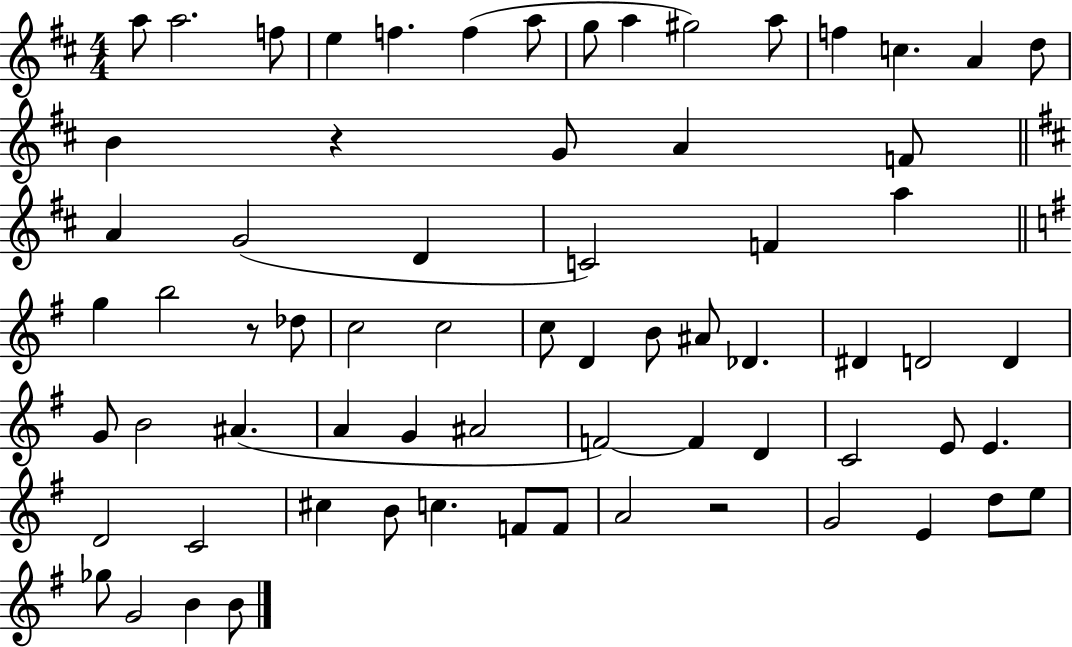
A5/e A5/h. F5/e E5/q F5/q. F5/q A5/e G5/e A5/q G#5/h A5/e F5/q C5/q. A4/q D5/e B4/q R/q G4/e A4/q F4/e A4/q G4/h D4/q C4/h F4/q A5/q G5/q B5/h R/e Db5/e C5/h C5/h C5/e D4/q B4/e A#4/e Db4/q. D#4/q D4/h D4/q G4/e B4/h A#4/q. A4/q G4/q A#4/h F4/h F4/q D4/q C4/h E4/e E4/q. D4/h C4/h C#5/q B4/e C5/q. F4/e F4/e A4/h R/h G4/h E4/q D5/e E5/e Gb5/e G4/h B4/q B4/e